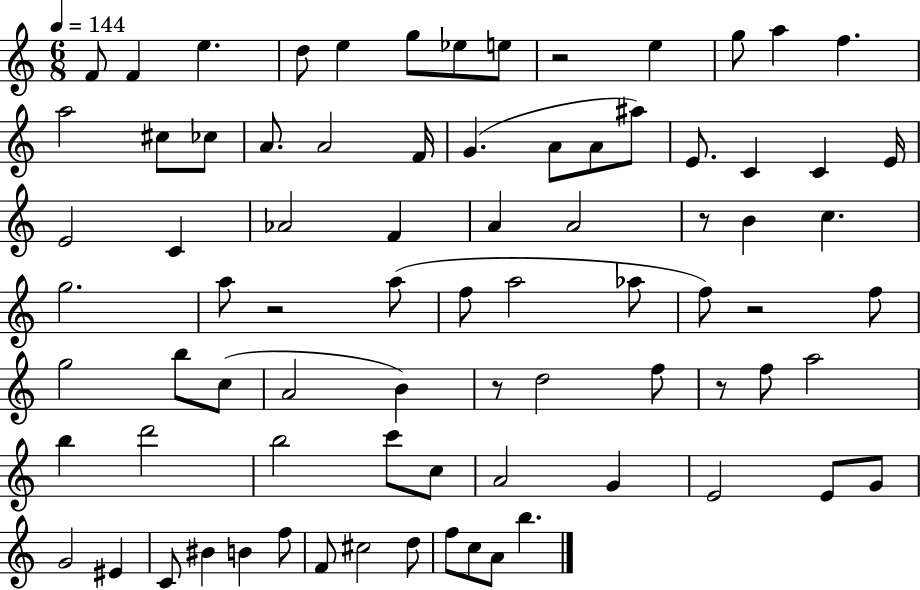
F4/e F4/q E5/q. D5/e E5/q G5/e Eb5/e E5/e R/h E5/q G5/e A5/q F5/q. A5/h C#5/e Cb5/e A4/e. A4/h F4/s G4/q. A4/e A4/e A#5/e E4/e. C4/q C4/q E4/s E4/h C4/q Ab4/h F4/q A4/q A4/h R/e B4/q C5/q. G5/h. A5/e R/h A5/e F5/e A5/h Ab5/e F5/e R/h F5/e G5/h B5/e C5/e A4/h B4/q R/e D5/h F5/e R/e F5/e A5/h B5/q D6/h B5/h C6/e C5/e A4/h G4/q E4/h E4/e G4/e G4/h E#4/q C4/e B#4/q B4/q F5/e F4/e C#5/h D5/e F5/e C5/e A4/e B5/q.